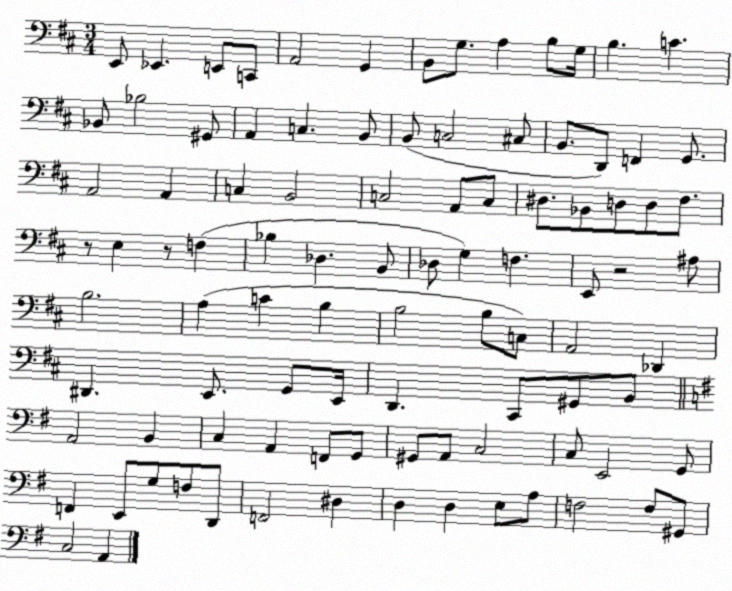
X:1
T:
M:3/4
L:1/8
K:D clef=bass
E,, _E,,3 =E,, =C,, | A,,4 G,,2 | B,, G,3/2 A,2 B, G,/2 | B,3 =C3 |
_B,, _B,4 ^G,, | A,,2 =C,3 B,, | (B,, =C,4 ^C, | B,,3/2 D,,) =F,,2 G,,3/2 |
A,,4 A,,2 | =C,2 B,,4 | =C,4 A,, =C, | ^D,3/2 _B,, =D, =D, F,3/2 |
z E,2 z (=F,2 | _B,2 _D,3 =B,, | _D, G,2) =F,3 | E,, z4 ^A, |
B,6 | (A,2 =C2 B,2 | B,4 B, =C,) | A,,4 _D,,2 |
^D,,3 E,,3/2 G,, E,,/2 | D,,3 C,, ^G,, B,, ||
K:G clef=bass
A,,4 B,,2 | C,2 A,,2 =F,, G,, | ^G,, A,, C,4 | C, E,,4 G,, |
=F,,2 E,, G, =F, D,, | =F,,4 ^D,2 | D,2 D,2 E, A, | =F,4 =F, ^G,, |
C,4 A,,2 |]